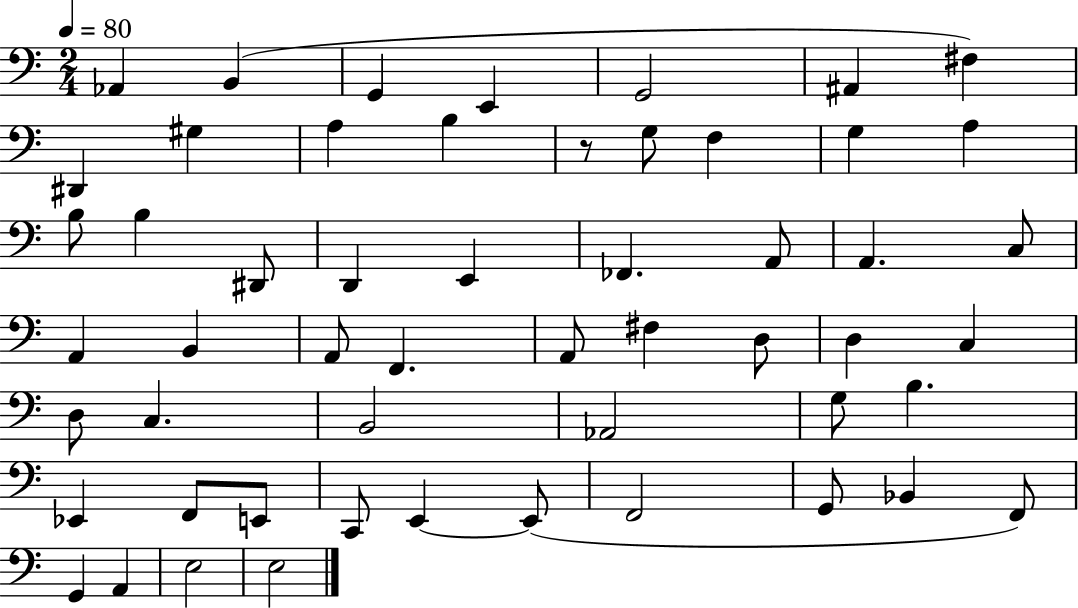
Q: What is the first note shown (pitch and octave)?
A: Ab2